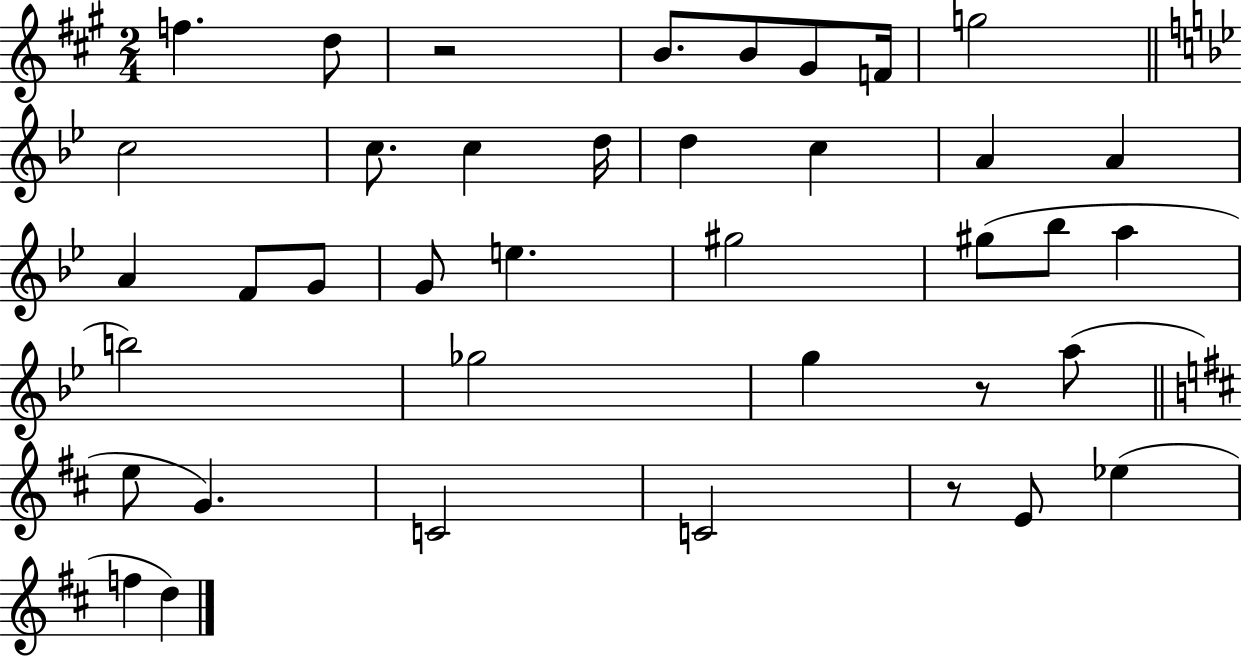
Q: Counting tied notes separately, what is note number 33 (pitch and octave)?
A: E4